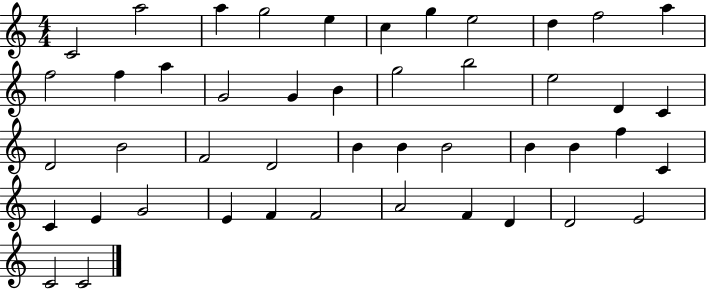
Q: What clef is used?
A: treble